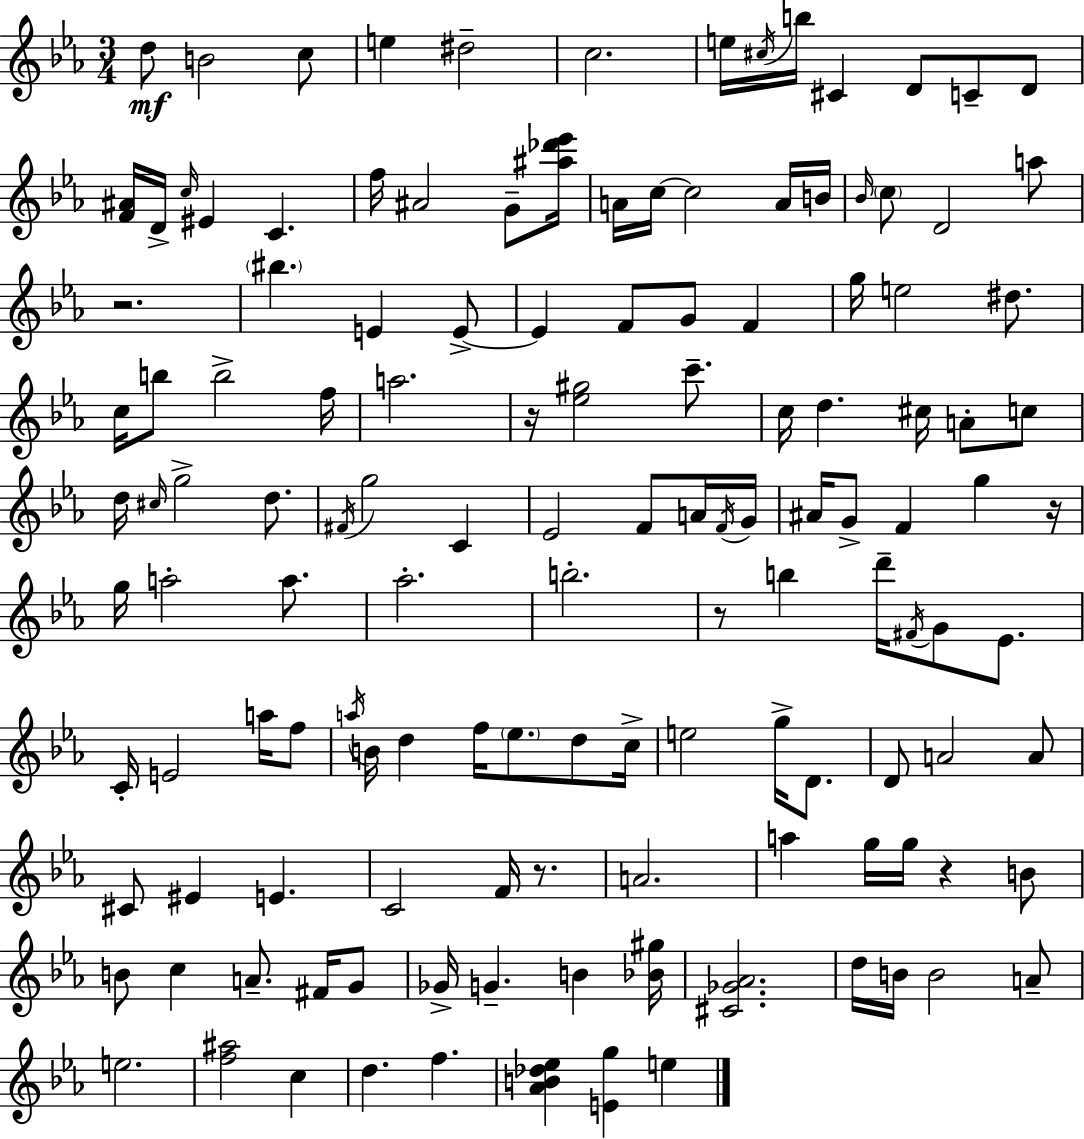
{
  \clef treble
  \numericTimeSignature
  \time 3/4
  \key c \minor
  d''8\mf b'2 c''8 | e''4 dis''2-- | c''2. | e''16 \acciaccatura { cis''16 } b''16 cis'4 d'8 c'8-- d'8 | \break <f' ais'>16 d'16-> \grace { c''16 } eis'4 c'4. | f''16 ais'2 g'8-- <ais'' des''' ees'''>16 | a'16 c''16~ c''2 a'16 b'16 | \grace { bes'16 } \parenthesize c''8 d'2 a''8 | \break r2. | \parenthesize bis''4. e'4 e'8->~ | e'4 f'8 g'8 f'4 | g''16 e''2 dis''8. | \break c''16 b''8 b''2-> f''16 | a''2. | r16 <ees'' gis''>2 c'''8.-- | c''16 d''4. cis''16 a'8-. c''8 | \break d''16 \grace { cis''16 } g''2-> d''8. | \acciaccatura { fis'16 } g''2 c'4 | ees'2 f'8 a'16 \acciaccatura { f'16 } g'16 | ais'16 g'8-> f'4 g''4 r16 | \break g''16 a''2-. a''8. | aes''2.-. | b''2.-. | r8 b''4 d'''16-- \acciaccatura { fis'16 } g'8 ees'8. | \break c'16-. e'2 a''16 f''8 | \acciaccatura { a''16 } b'16 d''4 f''16 \parenthesize ees''8. d''8 c''16-> | e''2 g''16-> d'8. | d'8 a'2 a'8 | \break cis'8 eis'4 e'4. | c'2 f'16 r8. | a'2. | a''4 g''16 g''16 r4 b'8 | \break b'8 c''4 a'8.-- fis'16 g'8 | ges'16-> g'4.-- b'4 <bes' gis''>16 | <cis' ges' aes'>2. | d''16 b'16 b'2 a'8-- | \break e''2. | <f'' ais''>2 c''4 | d''4. f''4. | <aes' b' des'' ees''>4 <e' g''>4 e''4 | \break \bar "|."
}